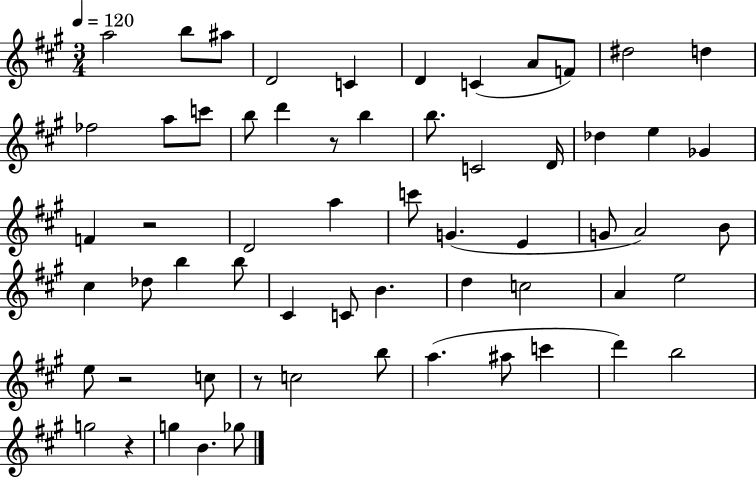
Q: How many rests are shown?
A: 5